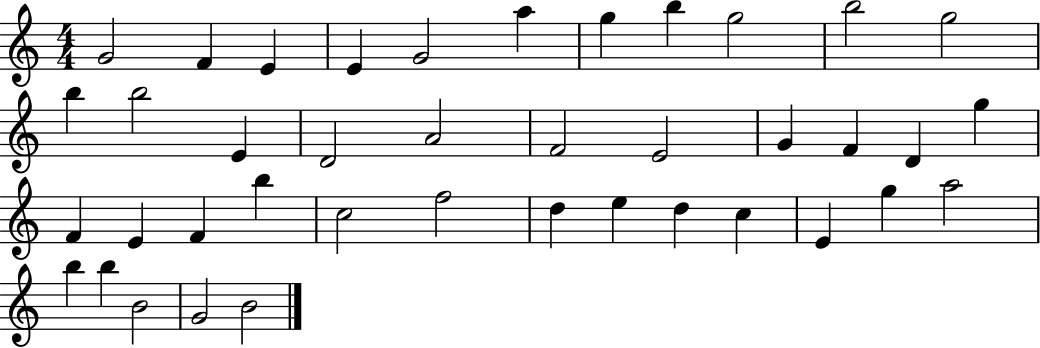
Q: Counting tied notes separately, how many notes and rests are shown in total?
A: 40